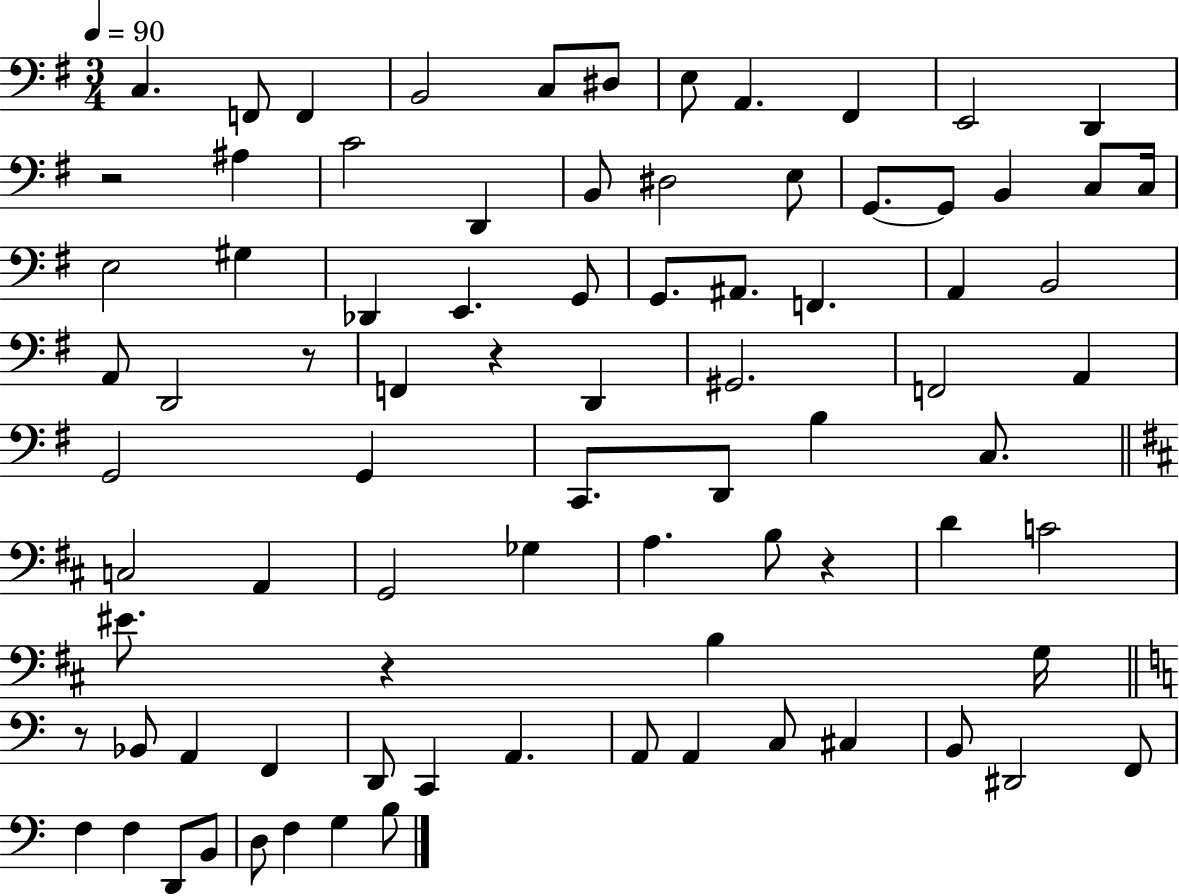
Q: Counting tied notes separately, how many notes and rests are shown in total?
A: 83